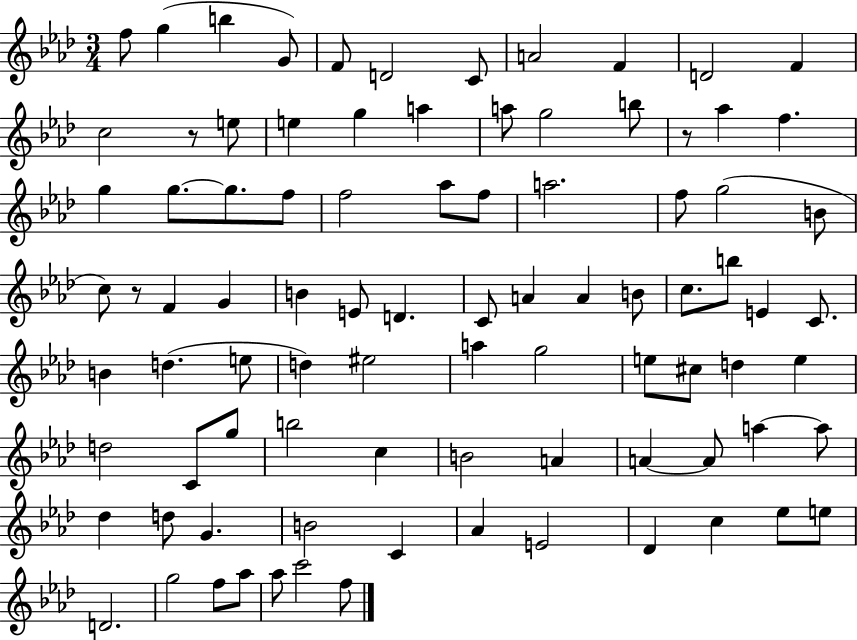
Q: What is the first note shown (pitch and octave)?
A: F5